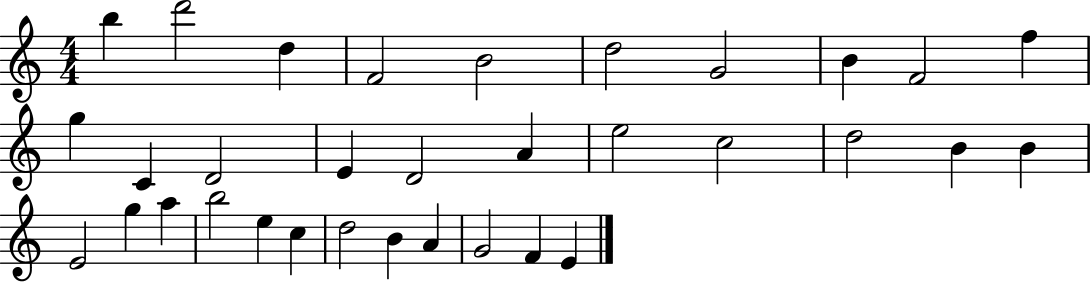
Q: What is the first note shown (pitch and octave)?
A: B5